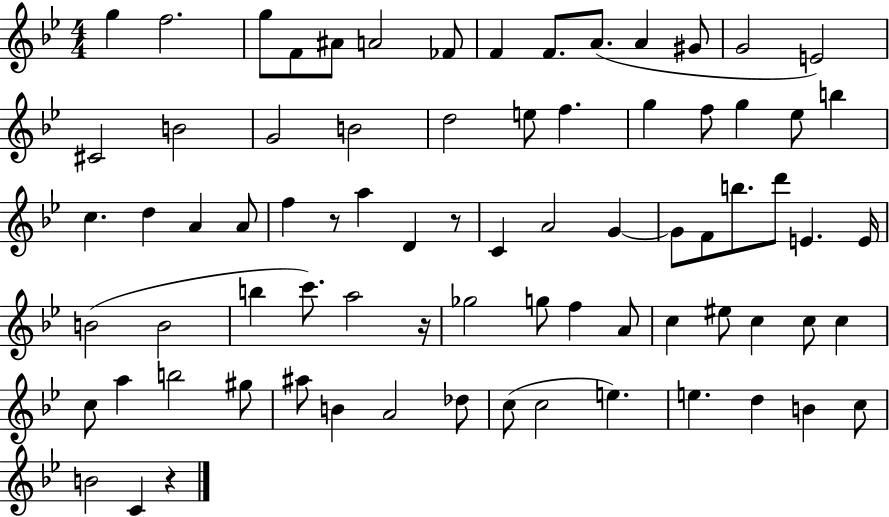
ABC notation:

X:1
T:
M:4/4
L:1/8
K:Bb
g2 f6 | g F ^A =A4 _F | F2 F3/2 (A3/2 A2 ^G | G4 =E4) |
^C4 =B4 | G4 =B4 | d4 =e f3 | g2 f g2 e =b2 |
c3 d2 A2 A | f2 z a2 D2 z | C2 A4 G2- | G F =b3/2 d' =E3 =E/2 |
(=B4 =B4 | =b2 c'3/2) a4 z/2 | _g4 =g f2 A | c2 ^e c2 c c2 |
c a2 =b4 ^g | ^a =B2 =A4 _d | (c c4 =e3) | =e3 d2 =B2 c |
=B4 C2 z2 |]